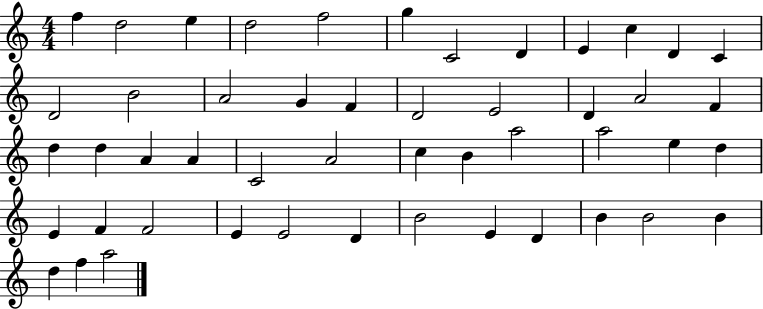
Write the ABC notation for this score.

X:1
T:
M:4/4
L:1/8
K:C
f2 d4 e2 | d4 f4 | g2 C4 D2 | E2 c2 D2 C2 |
D4 B4 | A4 G2 F2 | D4 E4 | D2 A4 F2 |
d2 d2 A2 A2 | C4 A4 | c2 B2 a4 | a4 e2 d2 |
E2 F2 F4 | E2 E4 D2 | B4 E2 D2 | B2 B4 B2 |
d2 f2 a4 |]